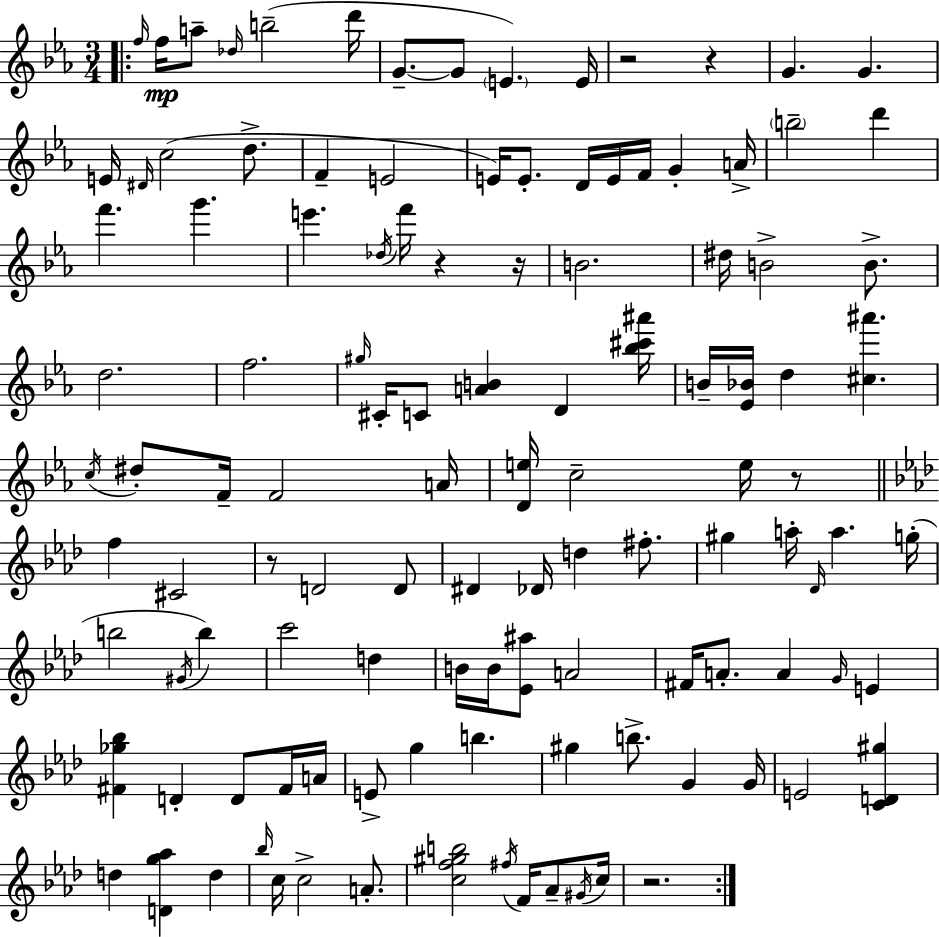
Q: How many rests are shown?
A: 7